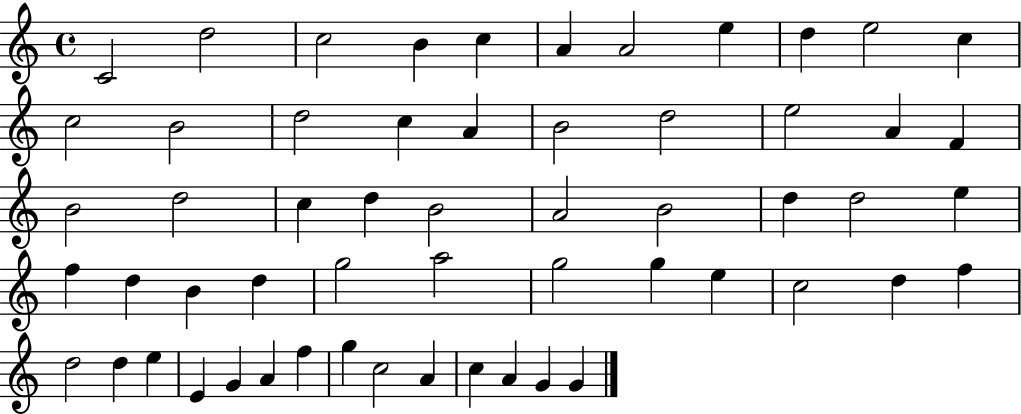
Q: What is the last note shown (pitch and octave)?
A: G4